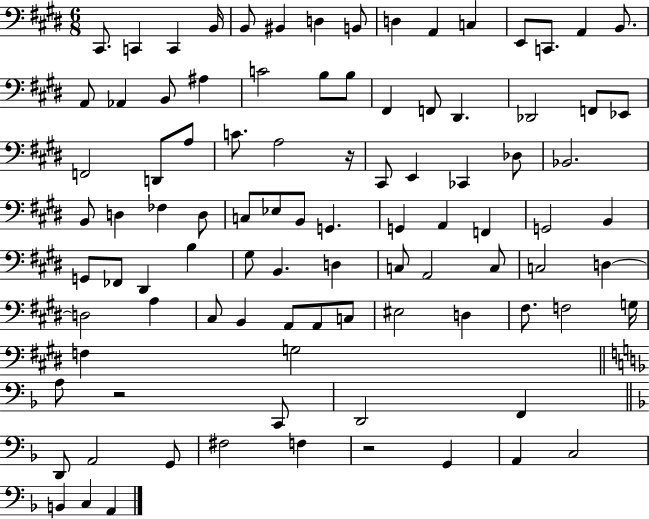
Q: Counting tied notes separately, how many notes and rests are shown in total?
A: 95